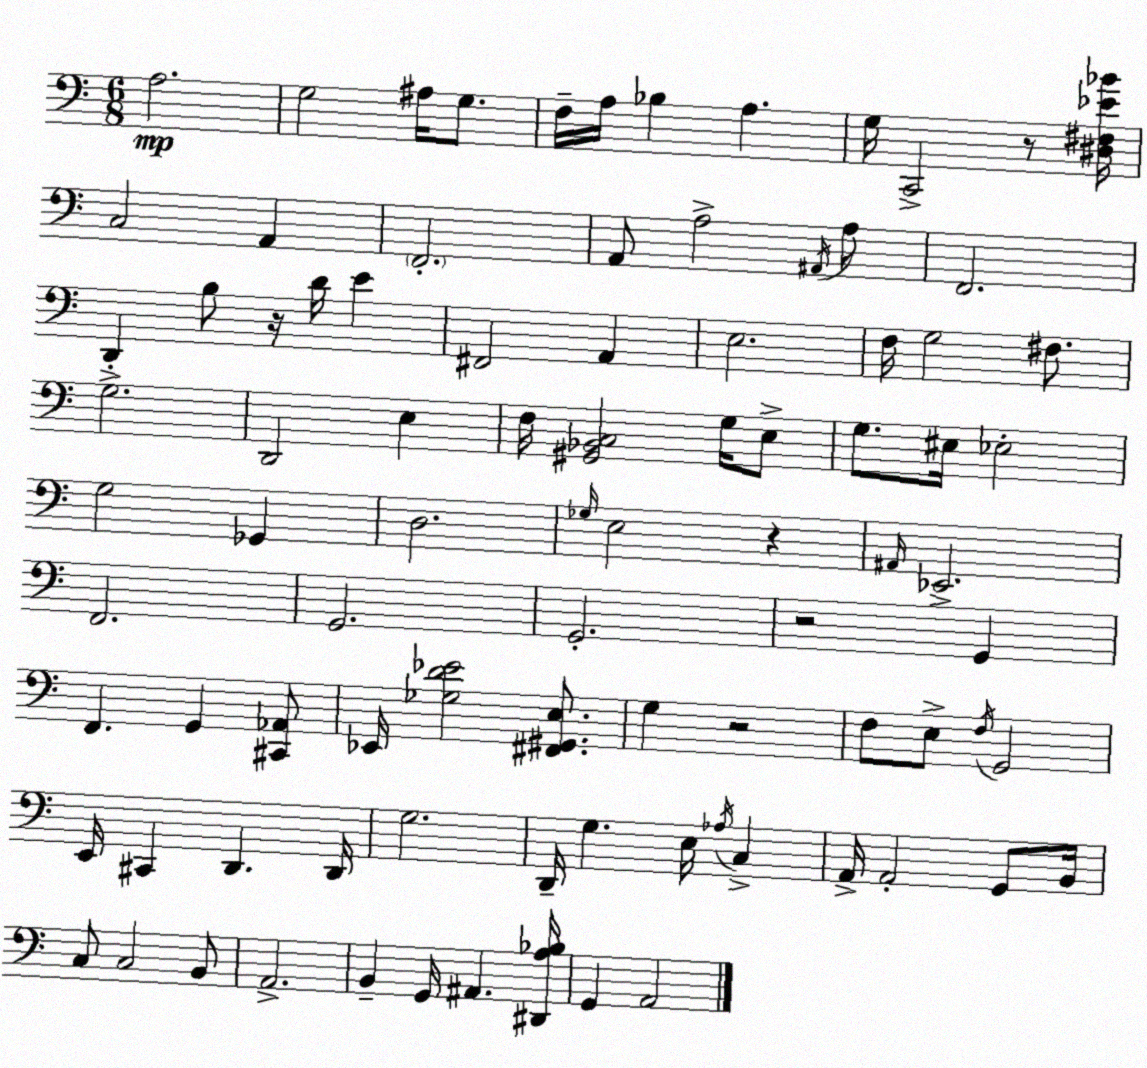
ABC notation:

X:1
T:
M:6/8
L:1/8
K:Am clef=bass
!mp!A,6 | G,4 ^A,/2 G,3/2 | !tenuto!F,/2 A,/2 _B,2 A,3 | G,/2 !accent!C,,4 z [^D,^F,_E_B]/2 |
C,4 A,,2 | .F,,6 | A,, !accent!A,4 {/^A,,/2} =A, | F,,6 |
.D,,2 B, z/2 D/2 E2 | ^F,,4 A,,2 | E,6 | F,/2 G,4 ^F,3/2 |
!accent!G,6 | D,,4 E,2 | F,/2 [^G,,_B,,C,]4 =G,/2 !accent!E, | G,3/2 ^E,/2 ._E,4 |
G,4 _G,,2 | D,6 | {_G,/2} E,4 z2 | {^A,,/2} !accent!_E,,6 |
F,,6 | G,,6 | .G,,6 | z4 G,,2 |
F,,3 G,,2 [^C,,_A,,] | _E,,/2 [_G,D_E]4 [^F,,^G,,=E,]3/2 | G,2 z4 | F, !accent!E, {/F,/2} G,,4 |
E,,/2 ^C,,2 D,,3 D,,/2 | G,6 | !tenuto!D,,/2 G,3 E,/2 {/_A,/2} !accent!C,2 | !accent!A,,/2 .A,,4 G,, B,,/2 |
C, C,4 B,, | !accent!A,,6 | !tenuto!B,,2 G,,/2 ^A,,3 [^D,,=A,_B,]/2 | G,,2 A,,4 |]